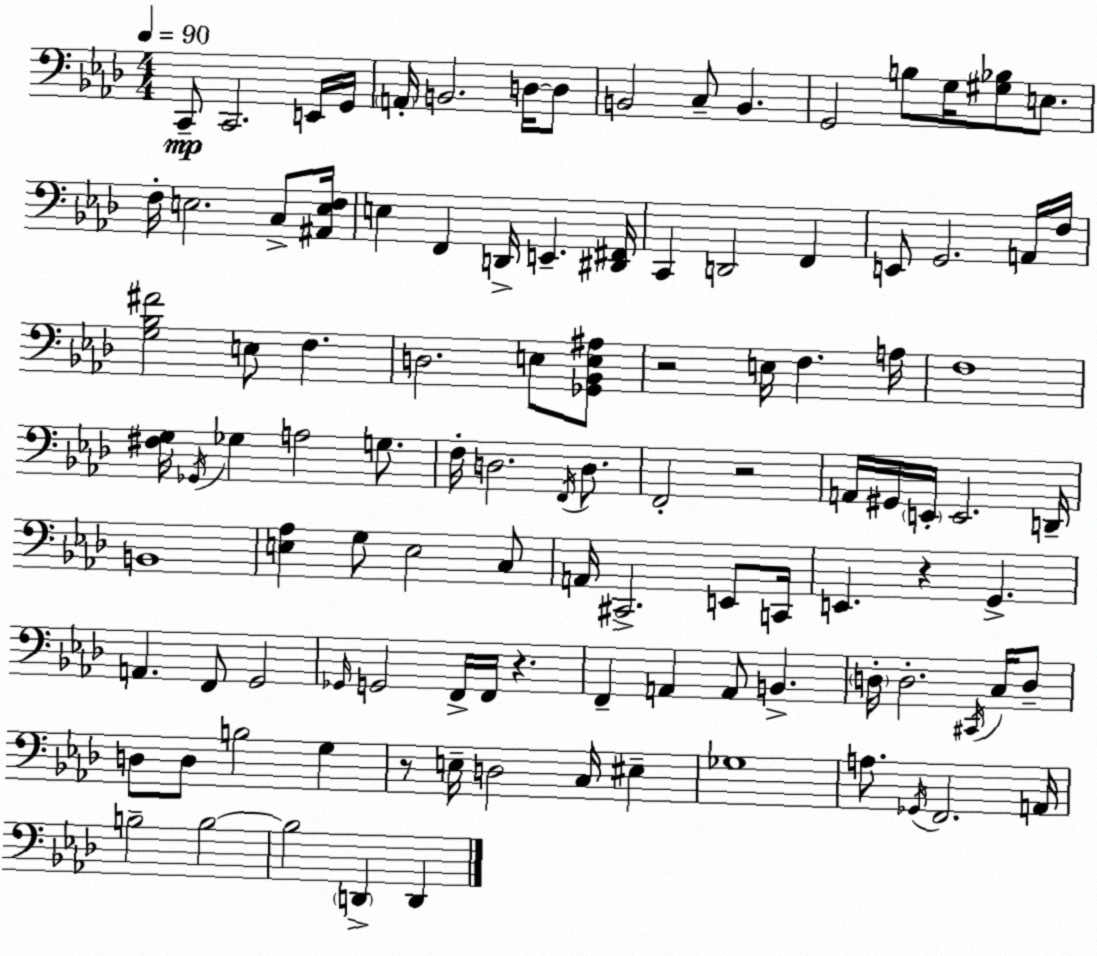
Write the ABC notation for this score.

X:1
T:
M:4/4
L:1/8
Q:1/4=90
K:Fm clef=bass
!mp!!tenuto!C,, C,,6 =E,,/2 G,,/2 | .=A,,/2 =B,,6 =D,/2- =D, | =B,,4 !tenuto!C, =B,,3 | G,,4 =B, G,/2 [^G,_B,] =E,3/2 |
.F,/2 =E,6 !accent!C, [^A,,=E,F,]/2 | =E,2 F,,2 !accent!=D,,/2 !tenuto!=E,,3 [^D,,^F,,]/2 | C,,2 =D,,4 F,,2 | =E,, G,,6 =A,,/2 F,/2 |
[G,B,^F]4 =E, =F,3 | =D,6 =E, [_G,,B,,=E,^A,] | z4 =E,/2 F,3 =A,/2 | F,8 |
[^F,G,]/2 {/_G,,/2} _G,2 =A,4 =G,3/2 | .F,/2 =D,6 {/F,,/2} =D,3/2 | .F,,4 z4 | =A,,/2 ^G,,/2 .=E,,/2 =E,,6 !tenuto!=D,,/2 |
=B,,8 | [=E,A,]2 G, =E,4 C, | =A,,/2 !accent!^C,,6 =E,, =C,,/2 | =E,,3 z2 !accent!G,,3 |
=A,,3 F,, G,,4 | {_G,,/2} =G,,4 !accent!F,,/2 F,,/2 z3 | !tenuto!F,,2 =A,,2 =A,, !accent!=B,,3 | .=D,/2 .=D,6 {/^C,,/2} =C,/2 !tenuto!=D, |
=D, =D, =B,4 G,2 | z !tenuto!=E,/2 =D,4 C,/2 !tenuto!^E,2 | _G,8 | =A,3/2 {/_G,,/2} F,,6 =A,,/2 |
!tenuto!=B,4 =B,4- | =B,4 !accent!=D,,2 =D,,2 |]